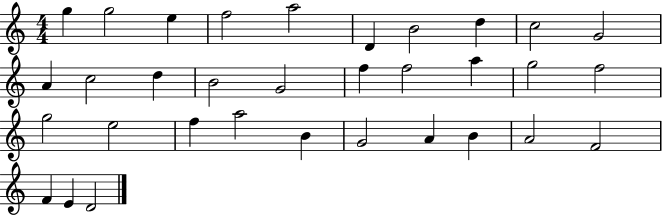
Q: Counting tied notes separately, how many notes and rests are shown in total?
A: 33